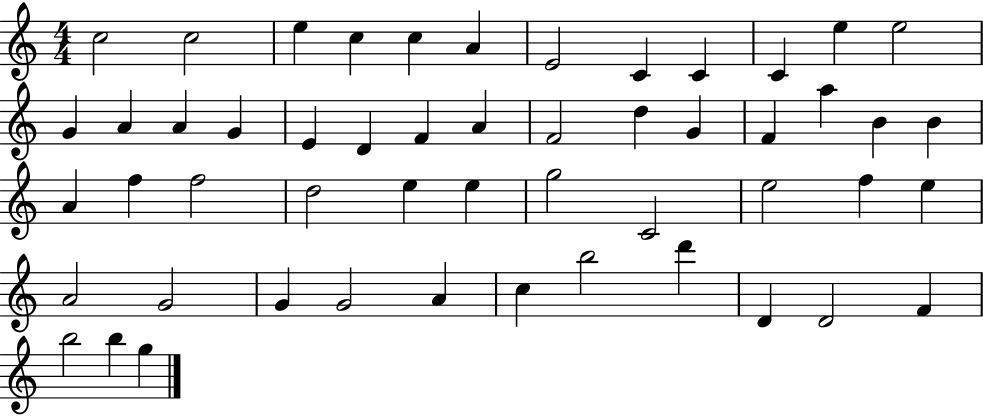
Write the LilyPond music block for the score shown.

{
  \clef treble
  \numericTimeSignature
  \time 4/4
  \key c \major
  c''2 c''2 | e''4 c''4 c''4 a'4 | e'2 c'4 c'4 | c'4 e''4 e''2 | \break g'4 a'4 a'4 g'4 | e'4 d'4 f'4 a'4 | f'2 d''4 g'4 | f'4 a''4 b'4 b'4 | \break a'4 f''4 f''2 | d''2 e''4 e''4 | g''2 c'2 | e''2 f''4 e''4 | \break a'2 g'2 | g'4 g'2 a'4 | c''4 b''2 d'''4 | d'4 d'2 f'4 | \break b''2 b''4 g''4 | \bar "|."
}